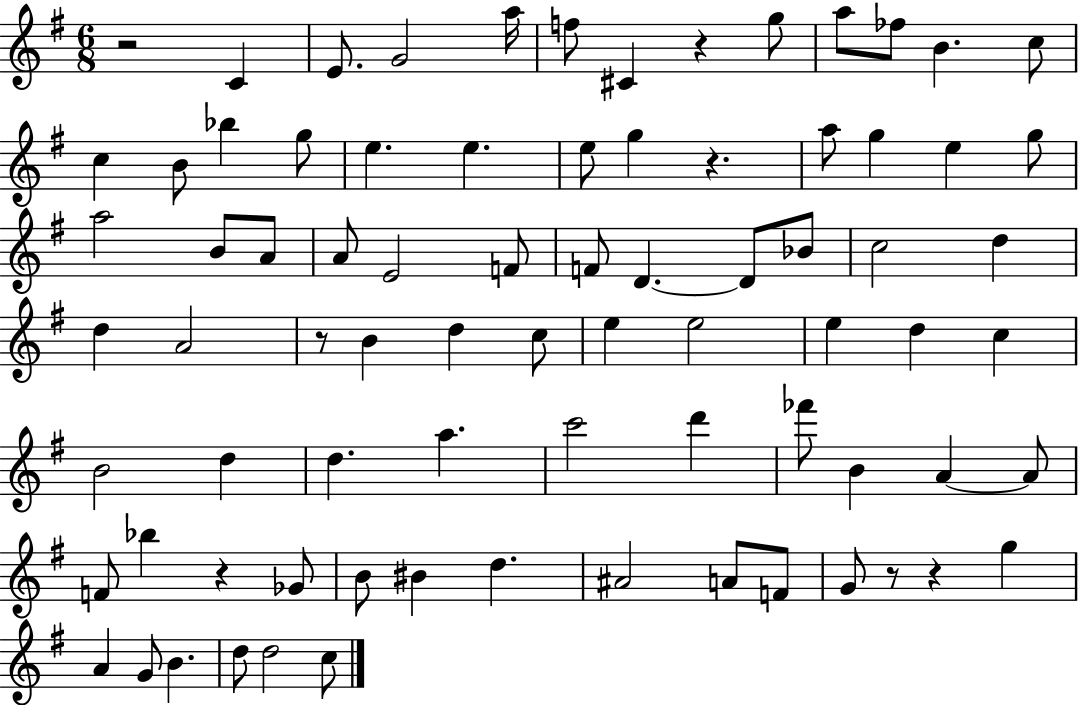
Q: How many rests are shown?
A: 7